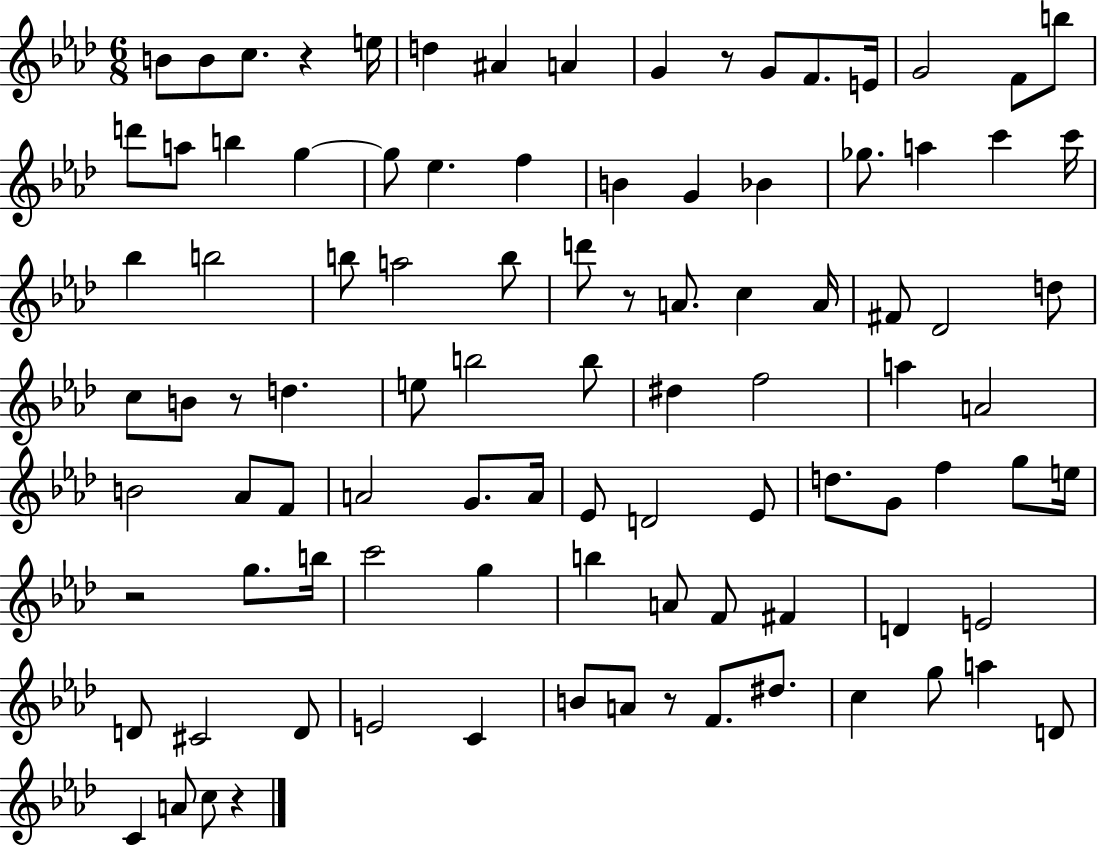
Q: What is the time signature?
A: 6/8